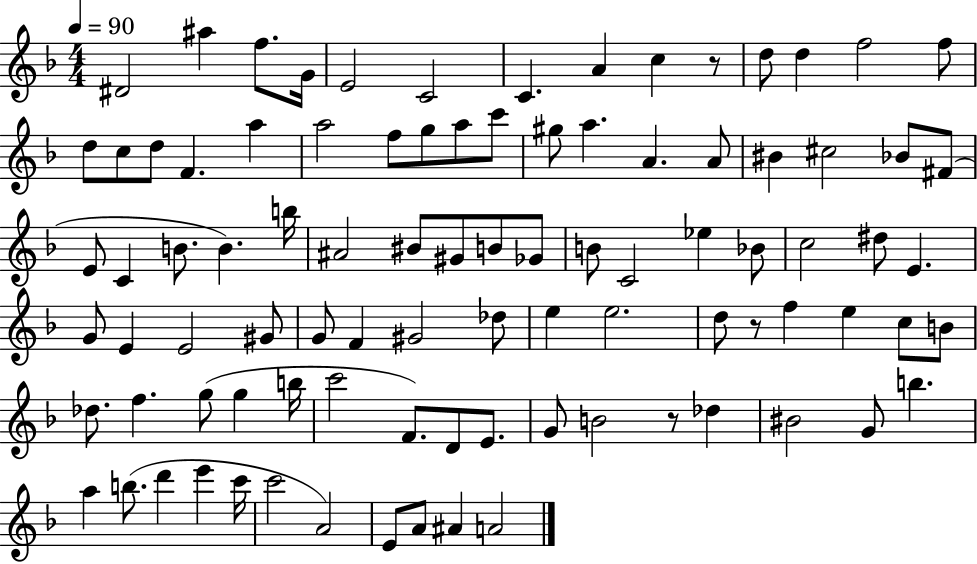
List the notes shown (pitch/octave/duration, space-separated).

D#4/h A#5/q F5/e. G4/s E4/h C4/h C4/q. A4/q C5/q R/e D5/e D5/q F5/h F5/e D5/e C5/e D5/e F4/q. A5/q A5/h F5/e G5/e A5/e C6/e G#5/e A5/q. A4/q. A4/e B#4/q C#5/h Bb4/e F#4/e E4/e C4/q B4/e. B4/q. B5/s A#4/h B#4/e G#4/e B4/e Gb4/e B4/e C4/h Eb5/q Bb4/e C5/h D#5/e E4/q. G4/e E4/q E4/h G#4/e G4/e F4/q G#4/h Db5/e E5/q E5/h. D5/e R/e F5/q E5/q C5/e B4/e Db5/e. F5/q. G5/e G5/q B5/s C6/h F4/e. D4/e E4/e. G4/e B4/h R/e Db5/q B#4/h G4/e B5/q. A5/q B5/e. D6/q E6/q C6/s C6/h A4/h E4/e A4/e A#4/q A4/h